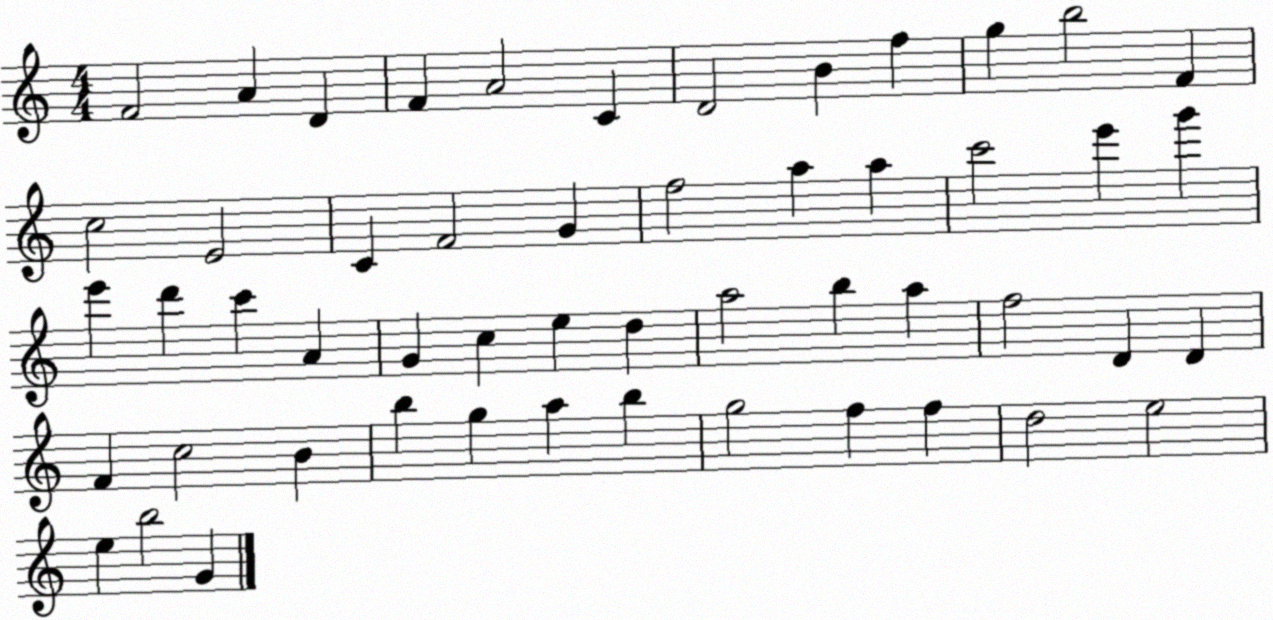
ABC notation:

X:1
T:
M:4/4
L:1/8
K:C
F4 A2 D2 | F2 A4 C2 | D4 B2 f2 | g2 b4 F2 |
c4 E4 | C2 F4 G2 | f4 a2 a2 | c'4 e'2 g'2 |
e'2 d'2 c'2 A2 | G2 c2 e2 d2 | a4 b2 a2 | f4 D2 D2 |
F2 c4 B2 | b2 g2 a2 b2 | g4 f2 f2 | d4 e4 |
e2 b4 G2 |]